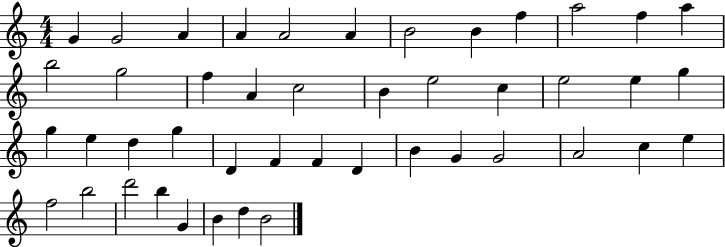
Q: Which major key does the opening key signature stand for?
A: C major